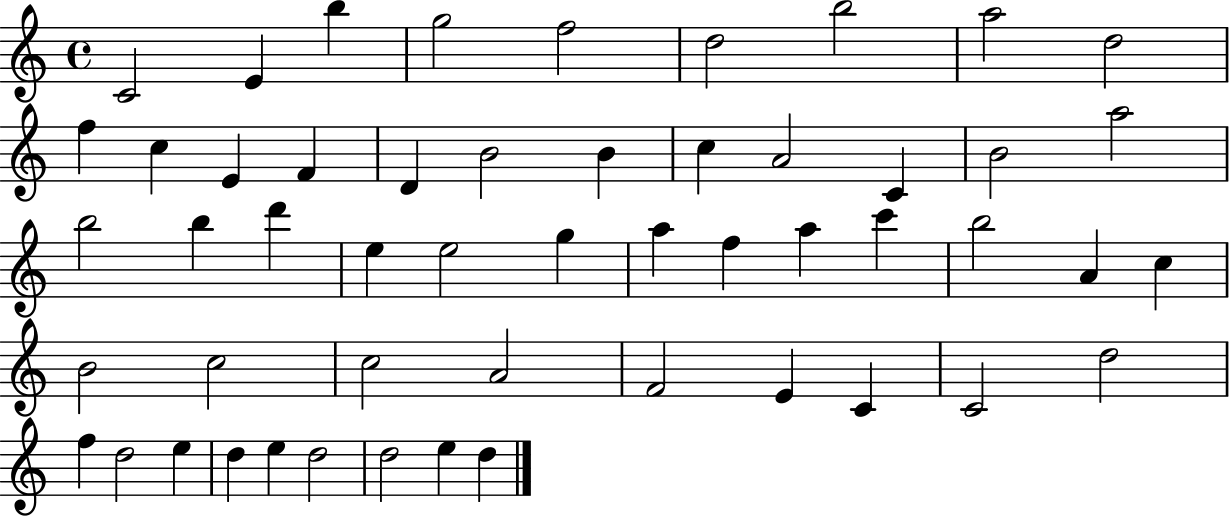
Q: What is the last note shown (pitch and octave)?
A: D5